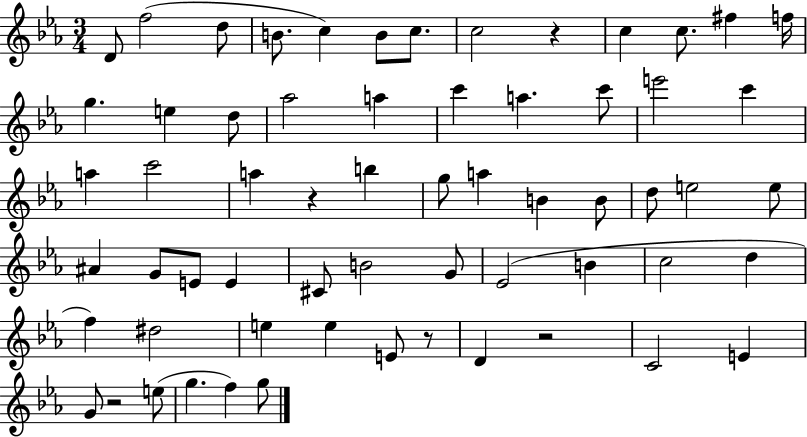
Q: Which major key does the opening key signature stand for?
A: Eb major